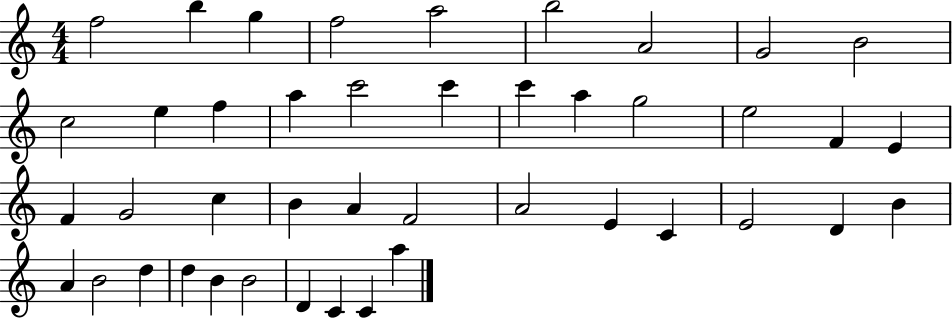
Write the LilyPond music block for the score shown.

{
  \clef treble
  \numericTimeSignature
  \time 4/4
  \key c \major
  f''2 b''4 g''4 | f''2 a''2 | b''2 a'2 | g'2 b'2 | \break c''2 e''4 f''4 | a''4 c'''2 c'''4 | c'''4 a''4 g''2 | e''2 f'4 e'4 | \break f'4 g'2 c''4 | b'4 a'4 f'2 | a'2 e'4 c'4 | e'2 d'4 b'4 | \break a'4 b'2 d''4 | d''4 b'4 b'2 | d'4 c'4 c'4 a''4 | \bar "|."
}